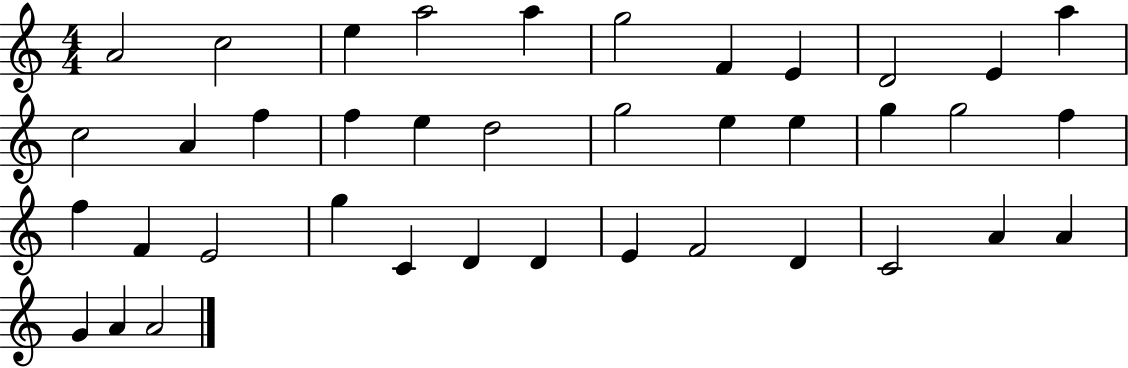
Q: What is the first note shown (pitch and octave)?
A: A4